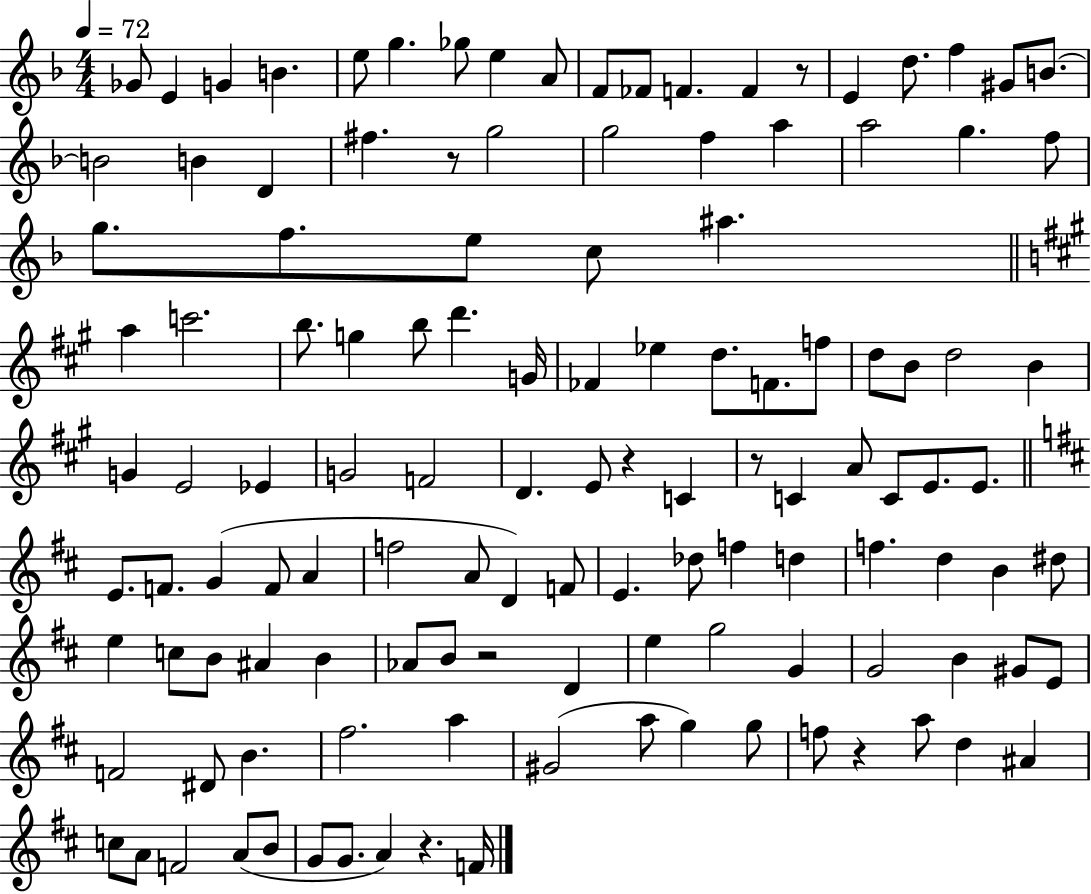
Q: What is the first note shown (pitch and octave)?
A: Gb4